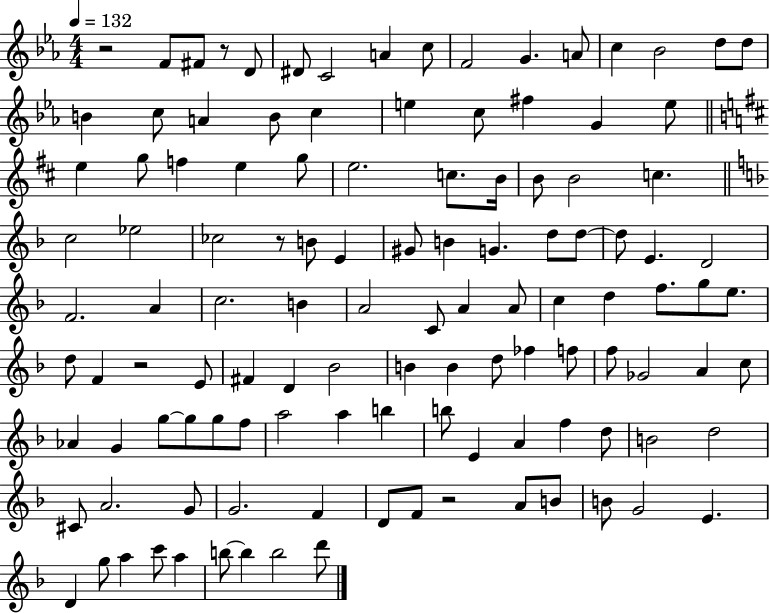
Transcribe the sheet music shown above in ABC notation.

X:1
T:
M:4/4
L:1/8
Q:1/4=132
K:Eb
z4 F ^F z D | ^D C4 =A2 c | F4 G3 =A | c2 B4 d d |
=B2 c =A2 =B c2 | =e2 c ^f2 G2 =e ||
K:D
e2 g =f2 e2 g | e6 =c3/2 B/2 | B B4 =c3 ||
K:Dm
c4 _e4 | _c4 z =B E2 | ^G =B2 =G3 d d- | d E3 D4 |
F6 A2 | c6 =B2 | A4 C A2 A | c2 d2 f3/2 g e3/2 |
d F2 z4 E | ^F2 D2 B4 | =B2 =B2 d _f2 =f | f _G4 A2 c |
_A2 G2 g- g g f | a4 a2 =b2 | =b E2 A2 f2 d | =B4 d4 |
^C A6 G | G6 F2 | D F z4 A =B | =B G4 E3 |
D2 g a2 c' a2 | =b- =b2 =b4 d' |]